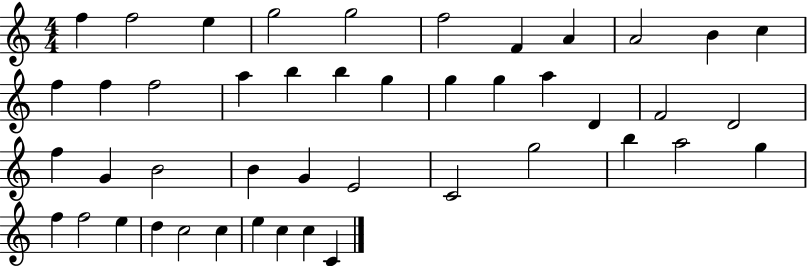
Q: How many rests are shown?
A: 0